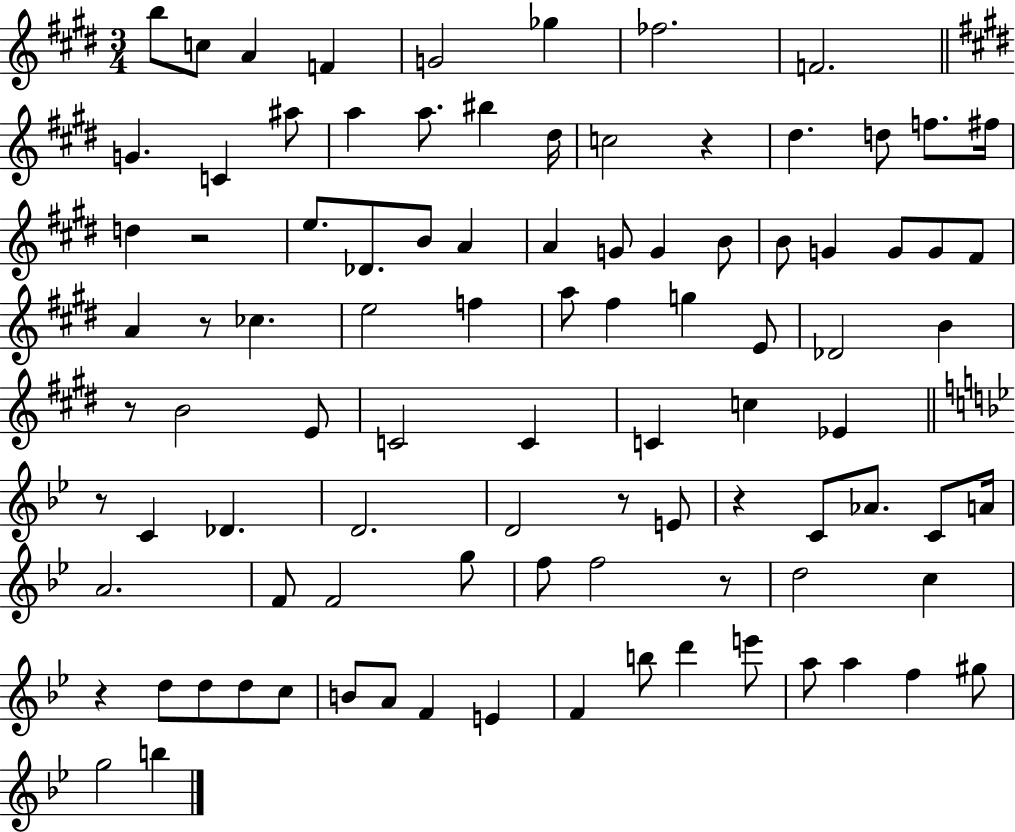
B5/e C5/e A4/q F4/q G4/h Gb5/q Fb5/h. F4/h. G4/q. C4/q A#5/e A5/q A5/e. B#5/q D#5/s C5/h R/q D#5/q. D5/e F5/e. F#5/s D5/q R/h E5/e. Db4/e. B4/e A4/q A4/q G4/e G4/q B4/e B4/e G4/q G4/e G4/e F#4/e A4/q R/e Cb5/q. E5/h F5/q A5/e F#5/q G5/q E4/e Db4/h B4/q R/e B4/h E4/e C4/h C4/q C4/q C5/q Eb4/q R/e C4/q Db4/q. D4/h. D4/h R/e E4/e R/q C4/e Ab4/e. C4/e A4/s A4/h. F4/e F4/h G5/e F5/e F5/h R/e D5/h C5/q R/q D5/e D5/e D5/e C5/e B4/e A4/e F4/q E4/q F4/q B5/e D6/q E6/e A5/e A5/q F5/q G#5/e G5/h B5/q